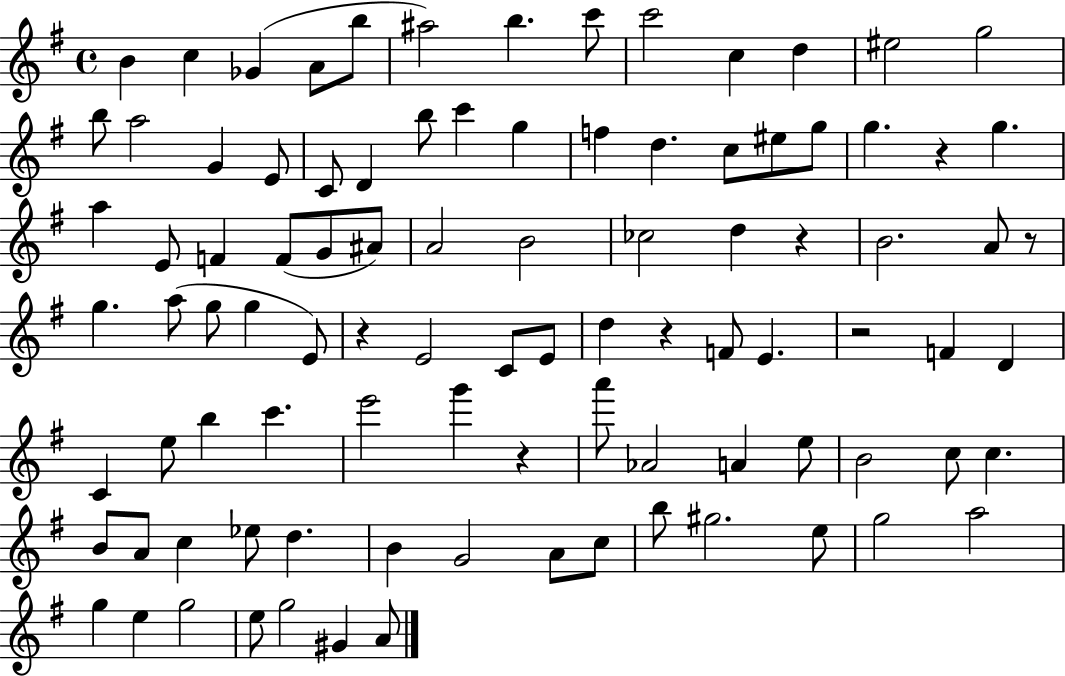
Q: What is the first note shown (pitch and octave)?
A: B4